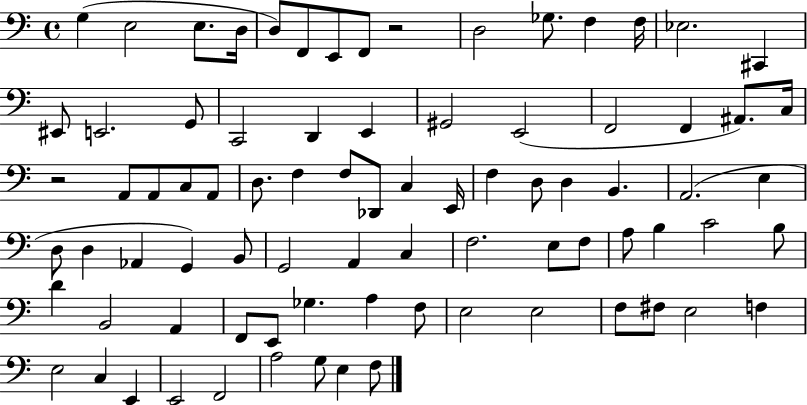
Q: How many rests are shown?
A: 2